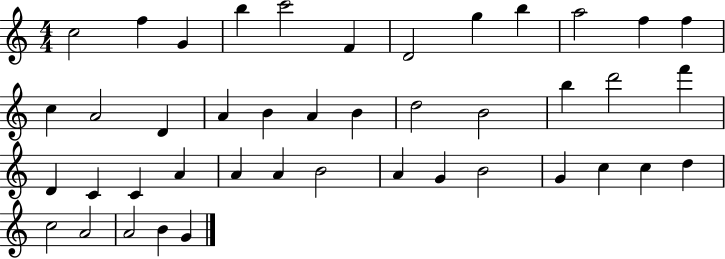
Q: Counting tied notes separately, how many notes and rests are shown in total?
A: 43